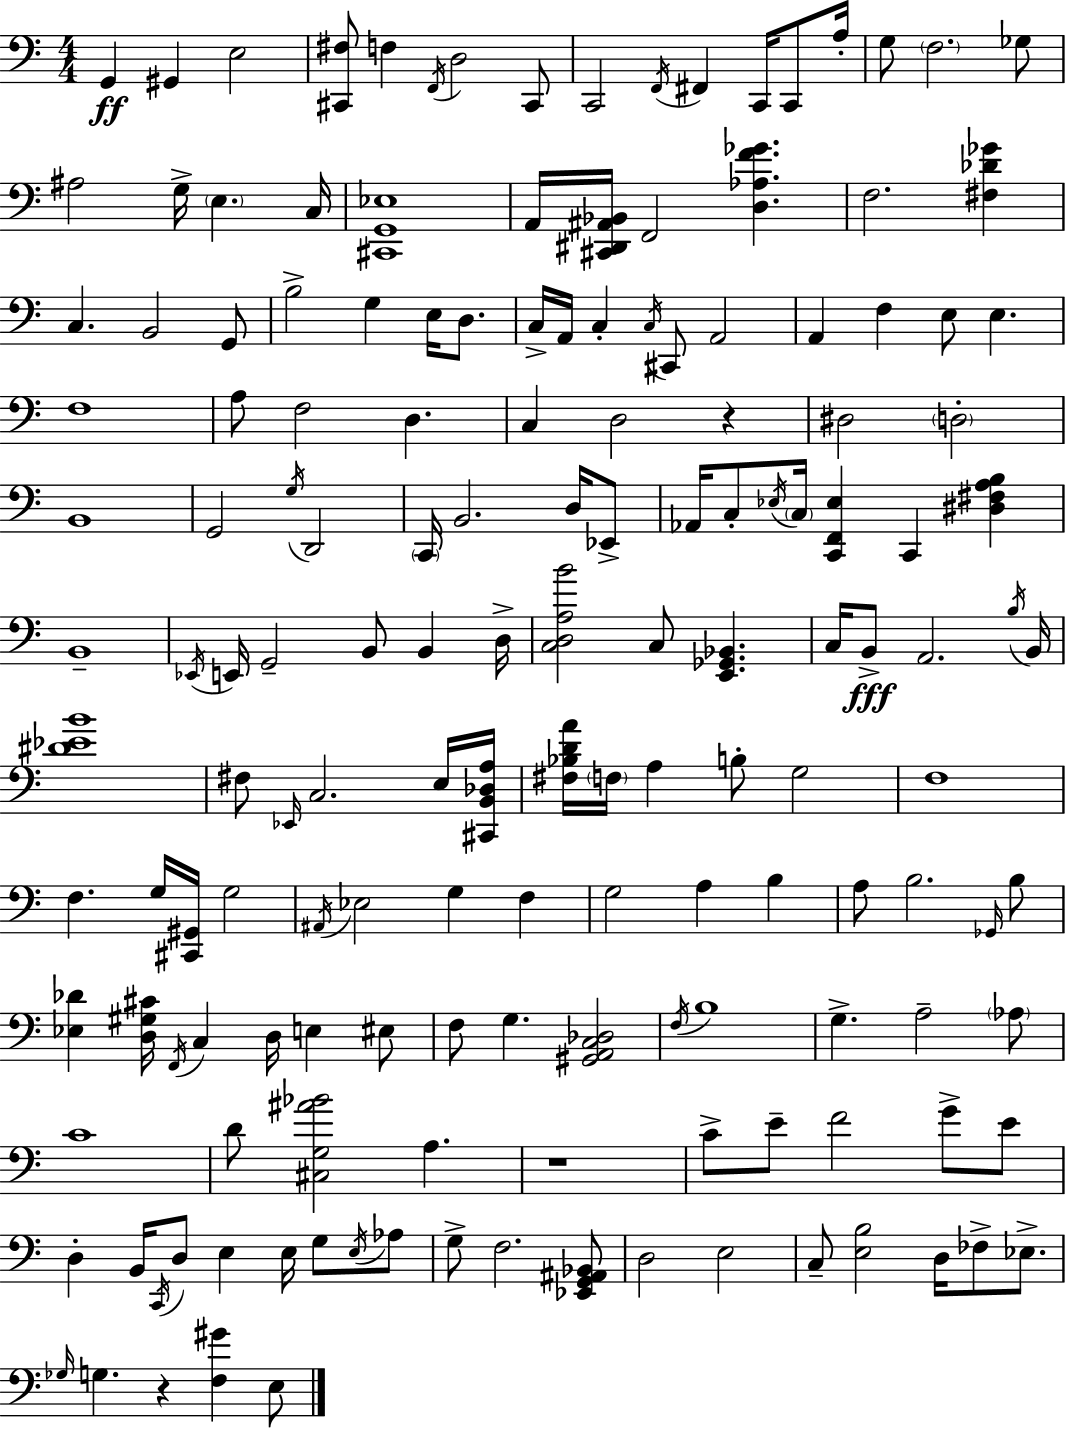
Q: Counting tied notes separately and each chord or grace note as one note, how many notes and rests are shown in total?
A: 160